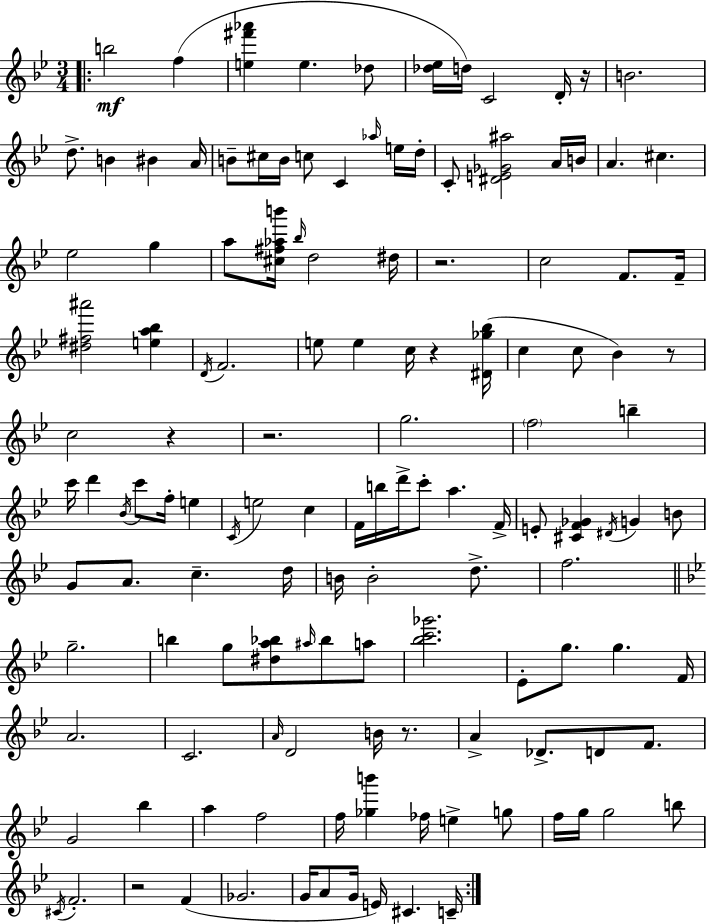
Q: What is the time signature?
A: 3/4